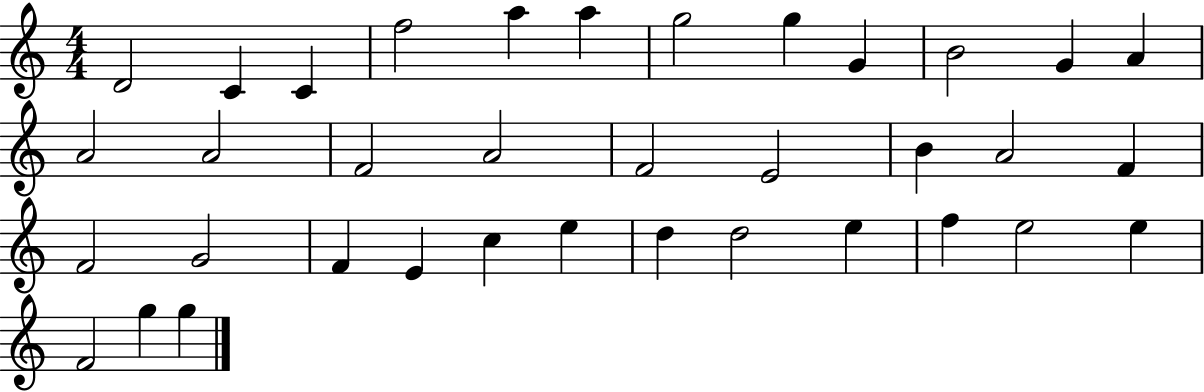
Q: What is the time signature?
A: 4/4